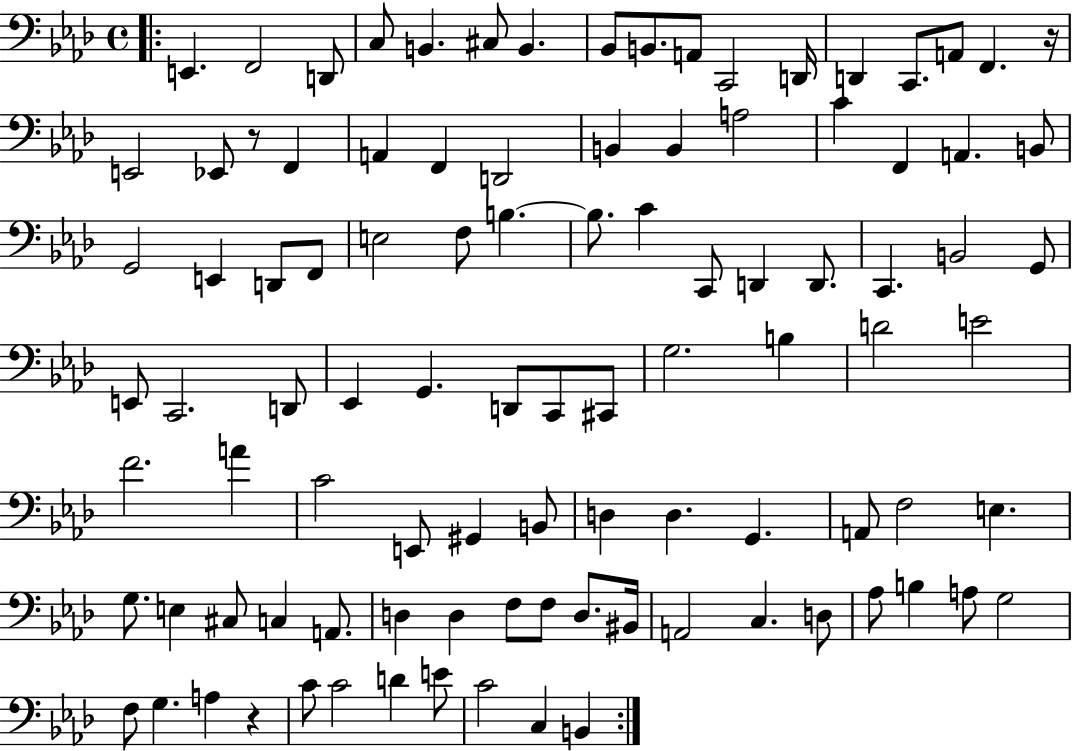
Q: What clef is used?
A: bass